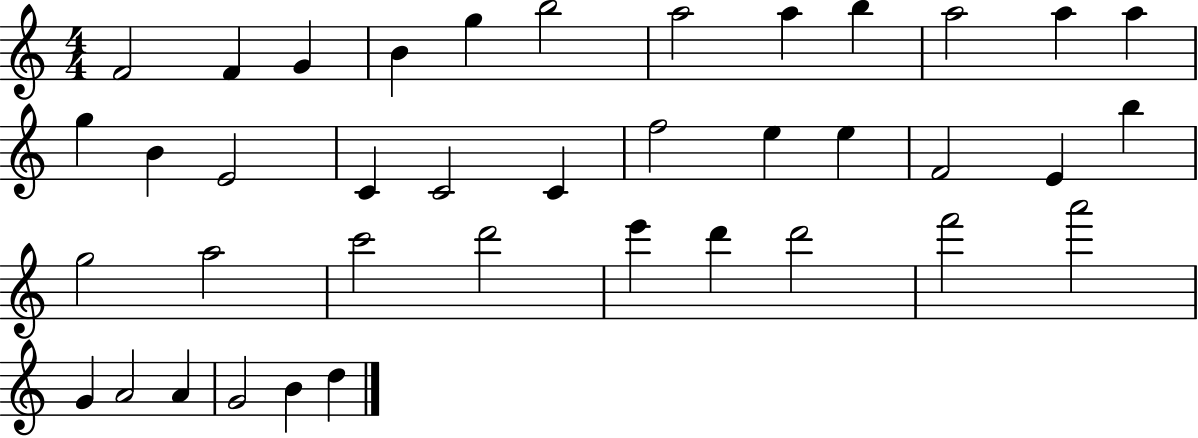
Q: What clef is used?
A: treble